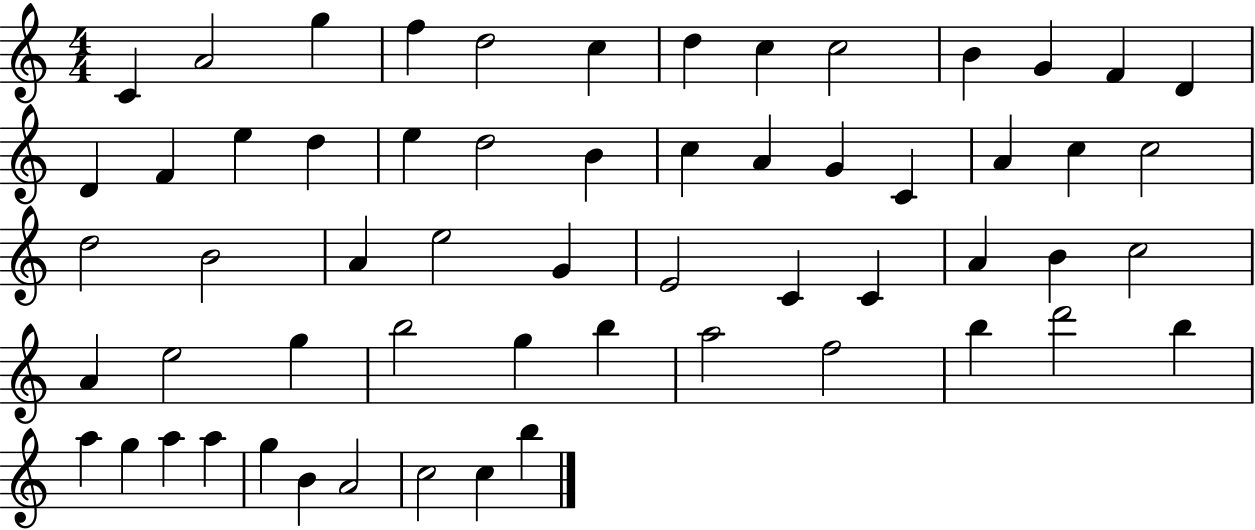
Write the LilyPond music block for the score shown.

{
  \clef treble
  \numericTimeSignature
  \time 4/4
  \key c \major
  c'4 a'2 g''4 | f''4 d''2 c''4 | d''4 c''4 c''2 | b'4 g'4 f'4 d'4 | \break d'4 f'4 e''4 d''4 | e''4 d''2 b'4 | c''4 a'4 g'4 c'4 | a'4 c''4 c''2 | \break d''2 b'2 | a'4 e''2 g'4 | e'2 c'4 c'4 | a'4 b'4 c''2 | \break a'4 e''2 g''4 | b''2 g''4 b''4 | a''2 f''2 | b''4 d'''2 b''4 | \break a''4 g''4 a''4 a''4 | g''4 b'4 a'2 | c''2 c''4 b''4 | \bar "|."
}